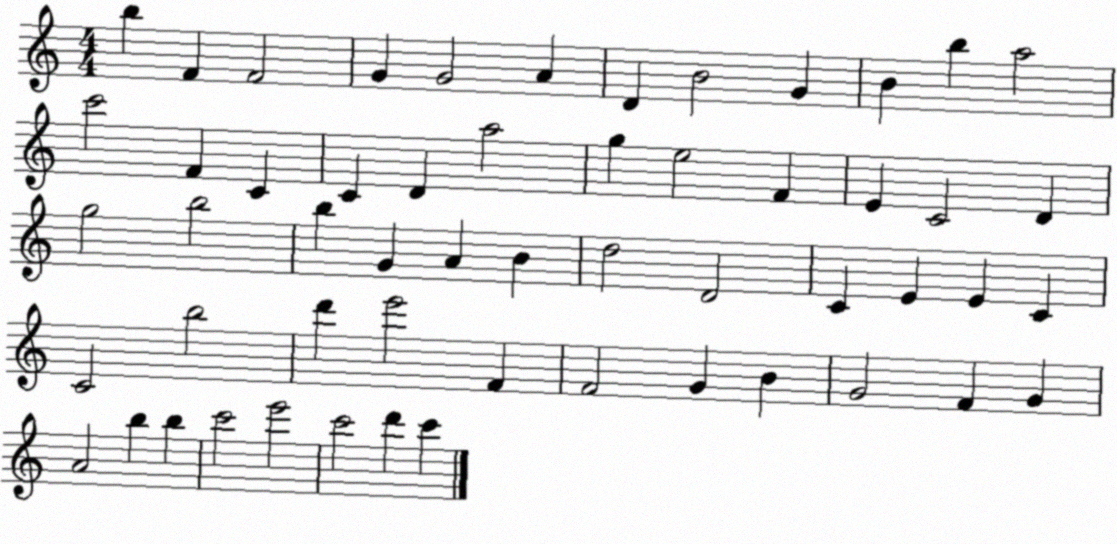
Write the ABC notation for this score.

X:1
T:
M:4/4
L:1/8
K:C
b2 F2 F4 | G2 G4 A2 | D2 B4 G2 | B2 b2 a4 |
c'4 F2 C2 | C2 D2 a4 | g2 e4 F2 | E2 C4 D2 |
g4 b4 | b2 G2 A2 B2 | d4 D4 | C2 E2 E2 C2 |
C4 b4 | d'2 e'4 F2 | F4 G2 B2 | G4 F2 G2 |
A4 b2 b2 | c'4 e'4 | c'4 d'2 c'2 |]